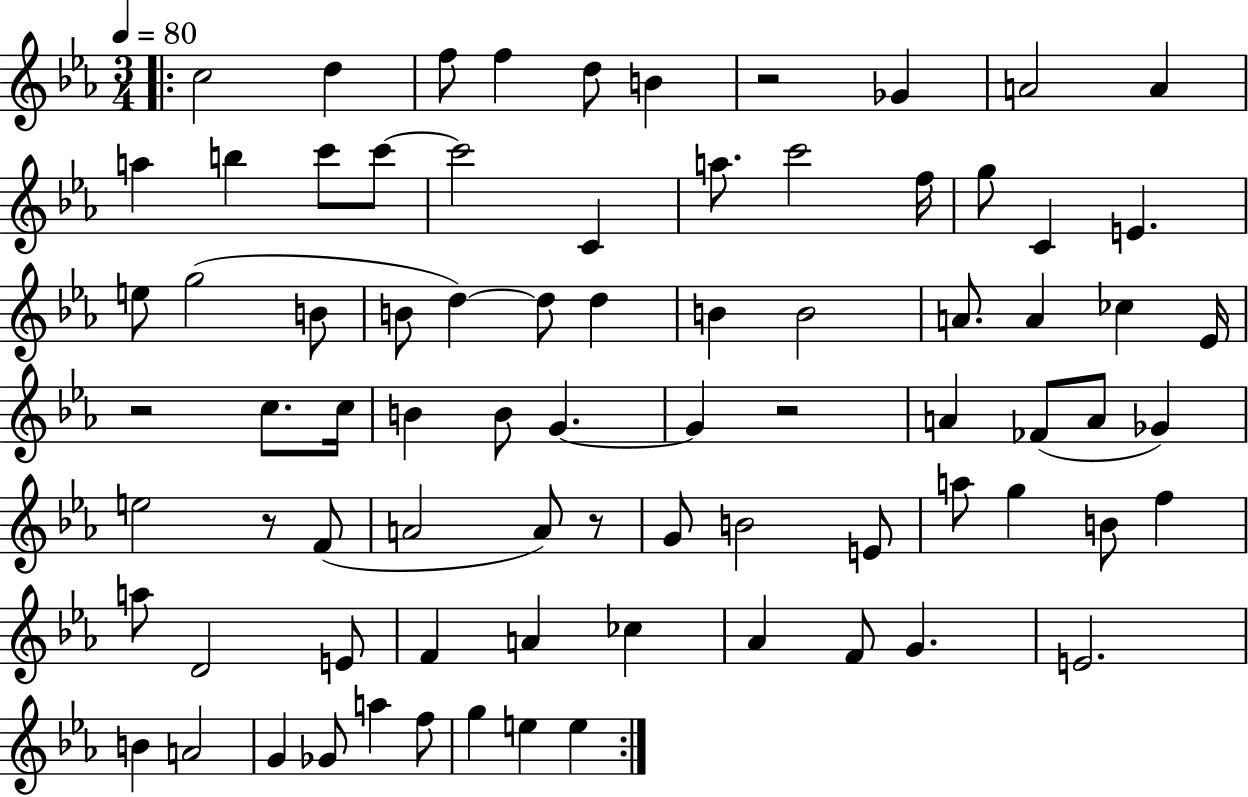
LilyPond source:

{
  \clef treble
  \numericTimeSignature
  \time 3/4
  \key ees \major
  \tempo 4 = 80
  \repeat volta 2 { \bar ".|:" c''2 d''4 | f''8 f''4 d''8 b'4 | r2 ges'4 | a'2 a'4 | \break a''4 b''4 c'''8 c'''8~ | c'''2 c'4 | a''8. c'''2 f''16 | g''8 c'4 e'4. | \break e''8 g''2( b'8 | b'8 d''4~) d''8 d''4 | b'4 b'2 | a'8. a'4 ces''4 ees'16 | \break r2 c''8. c''16 | b'4 b'8 g'4.~ | g'4 r2 | a'4 fes'8( a'8 ges'4) | \break e''2 r8 f'8( | a'2 a'8) r8 | g'8 b'2 e'8 | a''8 g''4 b'8 f''4 | \break a''8 d'2 e'8 | f'4 a'4 ces''4 | aes'4 f'8 g'4. | e'2. | \break b'4 a'2 | g'4 ges'8 a''4 f''8 | g''4 e''4 e''4 | }
}